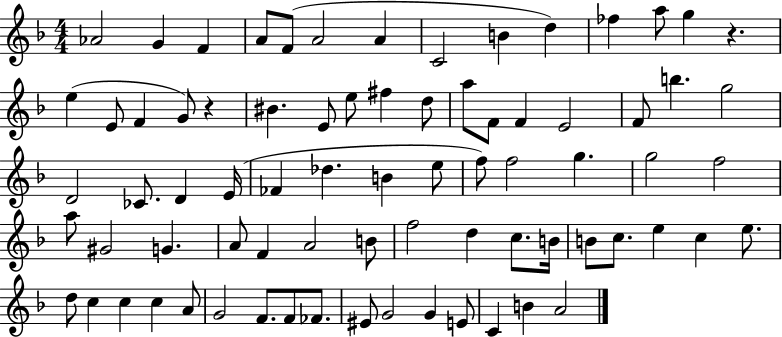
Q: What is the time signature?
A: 4/4